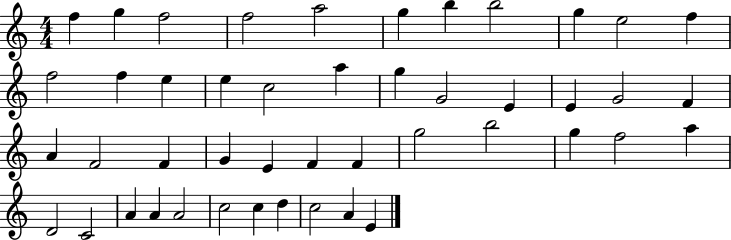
X:1
T:
M:4/4
L:1/8
K:C
f2 g2 f4 | f4 a4 | g2 b2 b4 | g2 e4 f2 |
f4 f2 e2 | e2 c4 a2 | g2 G4 E2 | E2 G4 F2 |
A2 F4 F2 | G2 E2 F2 F2 | g4 b4 | g2 f4 a2 |
D4 C4 | A2 A2 A4 | c4 c2 d2 | c4 A2 E2 |]